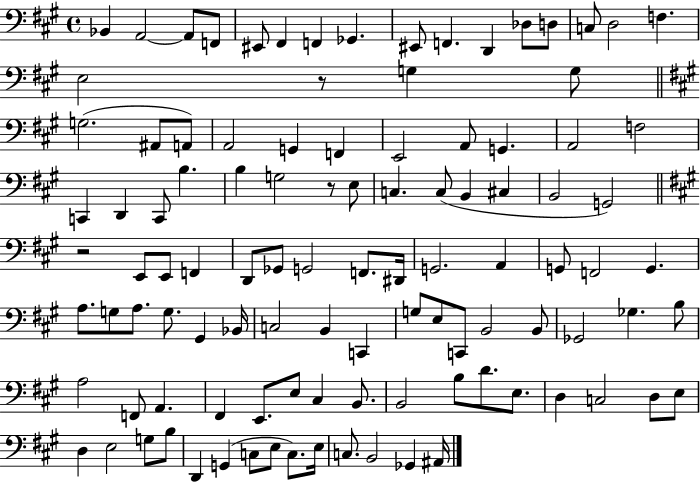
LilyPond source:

{
  \clef bass
  \time 4/4
  \defaultTimeSignature
  \key a \major
  bes,4 a,2~ a,8 f,8 | eis,8 fis,4 f,4 ges,4. | eis,8 f,4. d,4 des8 d8 | c8 d2 f4. | \break e2 r8 g4 g8 | \bar "||" \break \key a \major g2.( ais,8 a,8) | a,2 g,4 f,4 | e,2 a,8 g,4. | a,2 f2 | \break c,4 d,4 c,8 b4. | b4 g2 r8 e8 | c4. c8( b,4 cis4 | b,2 g,2) | \break \bar "||" \break \key a \major r2 e,8 e,8 f,4 | d,8 ges,8 g,2 f,8. dis,16 | g,2. a,4 | g,8 f,2 g,4. | \break a8. g8 a8. g8. gis,4 bes,16 | c2 b,4 c,4 | g8 e8 c,8 b,2 b,8 | ges,2 ges4. b8 | \break a2 f,8 a,4. | fis,4 e,8. e8 cis4 b,8. | b,2 b8 d'8. e8. | d4 c2 d8 e8 | \break d4 e2 g8 b8 | d,4 g,4( c8 e8 c8.) e16 | c8. b,2 ges,4 ais,16 | \bar "|."
}